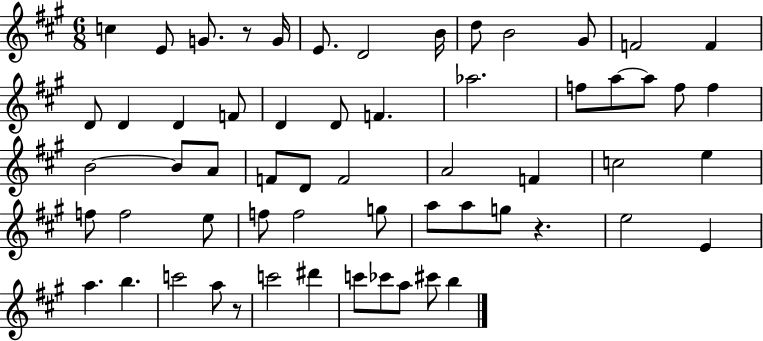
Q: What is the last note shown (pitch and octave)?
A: B5